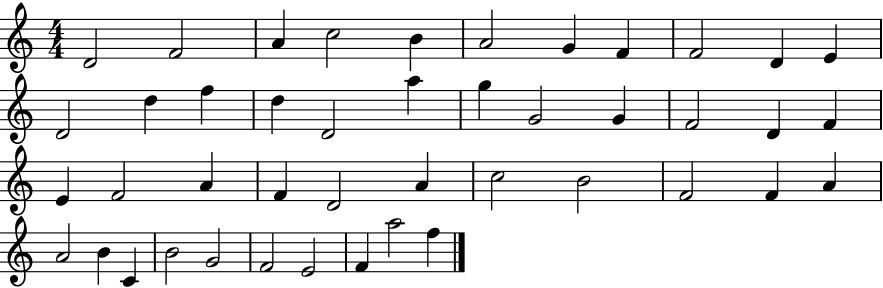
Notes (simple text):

D4/h F4/h A4/q C5/h B4/q A4/h G4/q F4/q F4/h D4/q E4/q D4/h D5/q F5/q D5/q D4/h A5/q G5/q G4/h G4/q F4/h D4/q F4/q E4/q F4/h A4/q F4/q D4/h A4/q C5/h B4/h F4/h F4/q A4/q A4/h B4/q C4/q B4/h G4/h F4/h E4/h F4/q A5/h F5/q